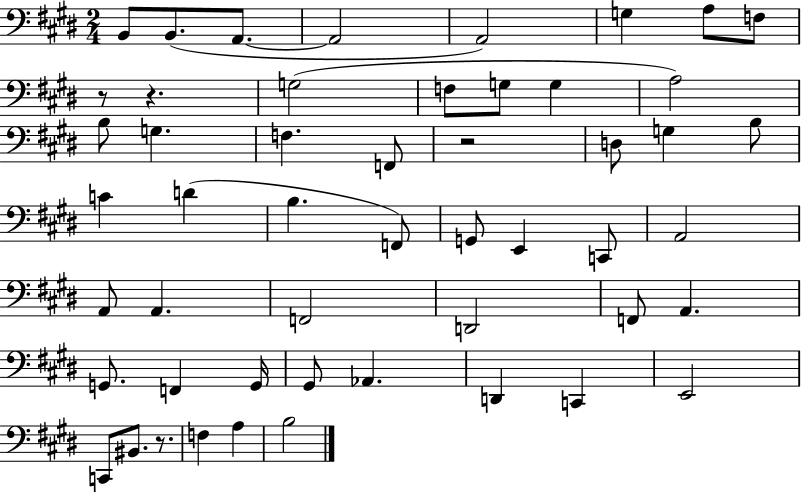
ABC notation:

X:1
T:
M:2/4
L:1/8
K:E clef=bass
B,, (B,,3/2 A,,3/2- | A,,4 | A,,4) | =G,2 A, =F, |
z z3 | (=G,4 | =F, =G, =G,2 | A,4) |
B, =G,3 | =F,3 =F,, | z4 | =D, =G,2 B, |
=C2 (=D2 | B,3 =F,,) | =G,, E,,2 =C,, | A,,4 |
A,, A,,3 | =F,,4 | =D,,4 | =F,, A,,3 |
=G,,3/2 =F,,2 =G,,/2 | G,, _A,,3 | =D,,2 =C,,2 | E,,4 |
=C,, ^B,,3/2 z3/2 | =F,2 A,2 | B,4 |]